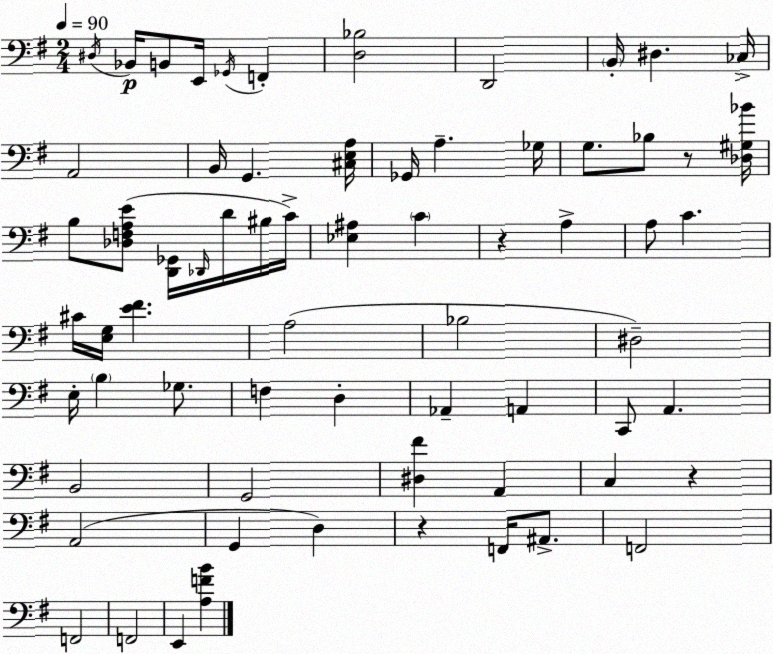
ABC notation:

X:1
T:
M:2/4
L:1/8
Q:1/4=90
K:Em clef=bass
{/^D,/2} !p!_B,,/2 =B,, E,,/2 {/_G,,/2} .=F,,2 | [D,_B,]4 | D,,4 | .B,,/2 ^D,3 !accent!_C,/2 |
A,,4 | B,,/2 G,,3 [^C,E,A,]/2 | _G,,/2 !tenuto!A,3 _G,/2 | G,3/2 _B, z [_D,^G,_B]/2 |
B, ([_D,=F,A,E] [=D,,_G,,]/2 {_D,,/2} =D/2 ^B,/2 !accent!C/2) | [_E,^A,]2 C2 | z2 !accent!A,2 | A, C3 |
^C/2 [E,G,]/2 [EF]3 | (A,4 | _B,4 | !tenuto!^D,4) |
.E,/2 B,2 _G,3/2 | =F,2 .D,2 | !tenuto!_A,,2 =A,,2 | C,, A,,3 |
B,,4 | G,,4 | [^D,F]2 A,,2 | C,2 z2 |
(A,,4 | G,,2 D,2) | z2 =F,,/2 !accent!^A,,3/2 | =F,,4 |
=F,,4 | =F,,4 | E,,2 [A,=FB]2 |]